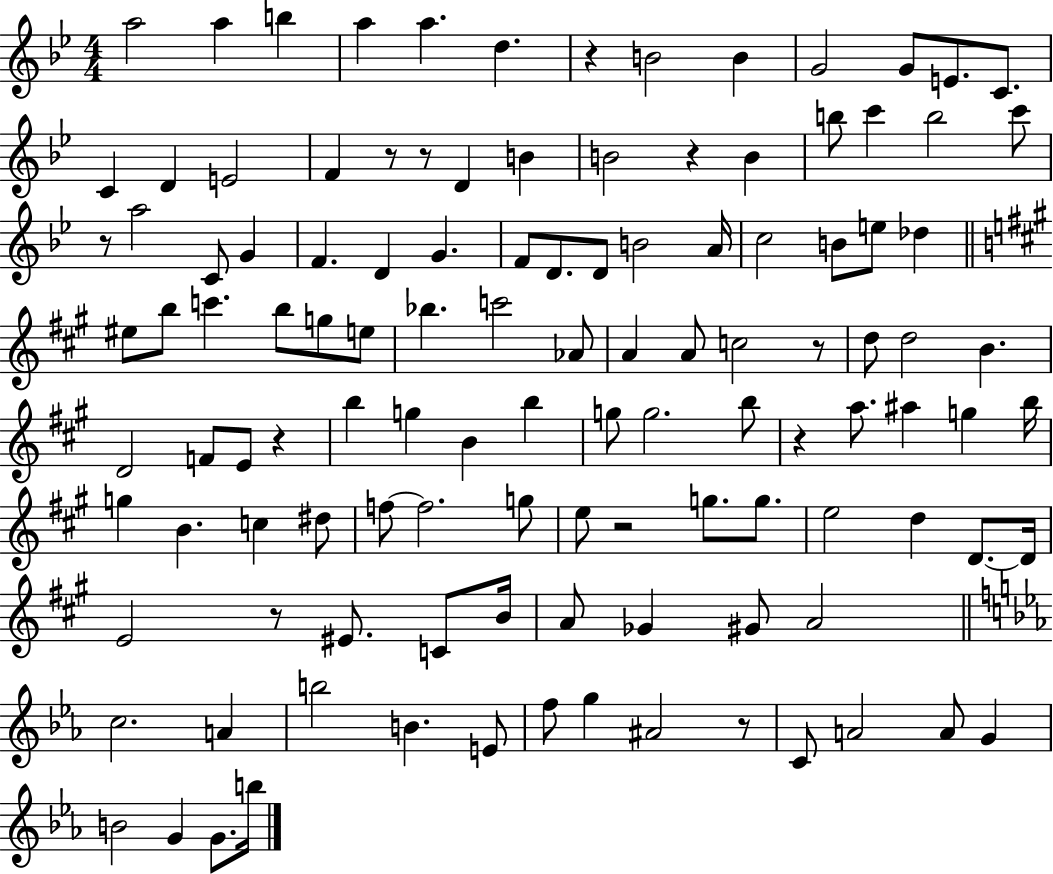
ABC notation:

X:1
T:
M:4/4
L:1/8
K:Bb
a4 a2 =b2 | a2 a3 d3 | z2 =B4 =B2 | G4 G =E3/2 C3/2 |
C2 D2 =E4 | F2 z z D2 =B2 | =B4 z2 =B2 | =b c'2 =b4 c' |
z a4 C G2 | F3 D2 G3 | F D3/2 D =B4 A/2 | c4 =B =e _d2 ||
K:A
^e b =c'3 b =g =e | _b3 =c'4 _A | A2 A =c4 z | d d4 B3 |
D4 =F E z2 | b2 =g2 B2 b2 | =g =g6 b | z2 a3/2 ^a2 =g2 b/2 |
=g2 B3 =c2 ^d | =f- =f6 =g | e z4 =g3/2 =g3/2 | e4 d2 D3/2- D/2 |
E4 z ^E3/2 =C B/2 | A _G2 ^G A4 ||
K:Cm
c6 =A2 | =b4 =B3 =E | f g2 ^A4 z | C =A4 =A G2 |
=B4 G2 G3/2 =b/2 |]